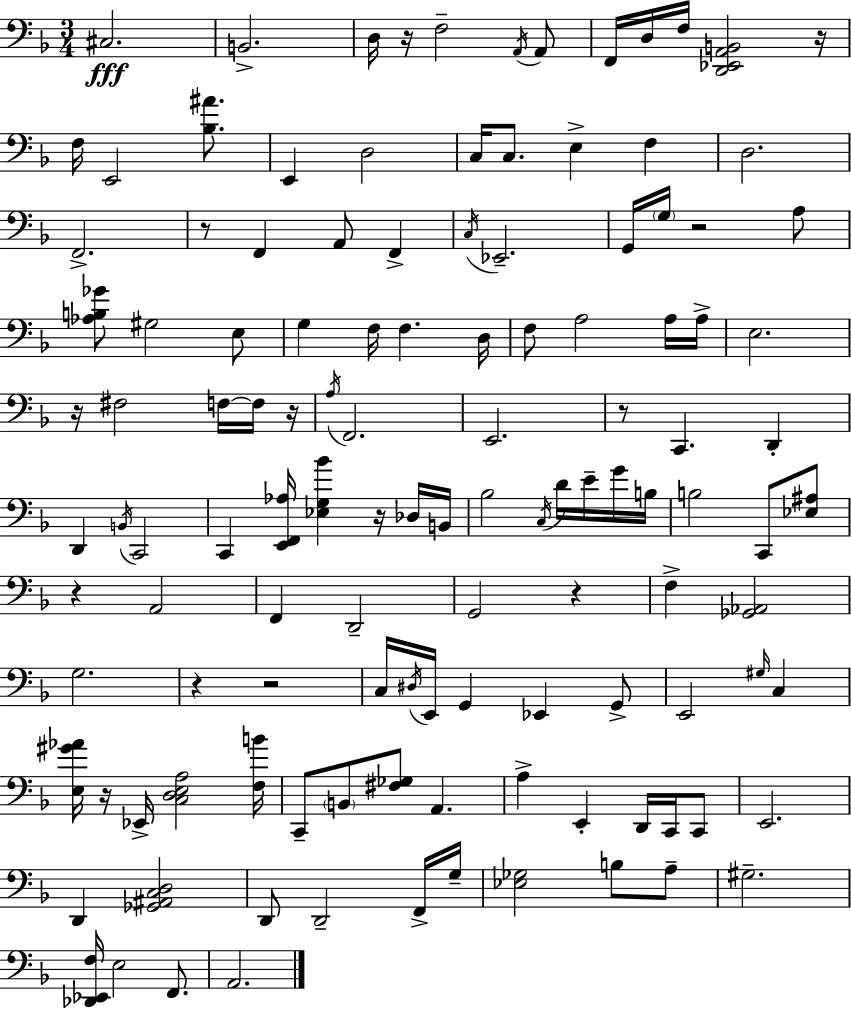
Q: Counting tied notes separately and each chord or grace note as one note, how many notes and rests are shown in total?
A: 123